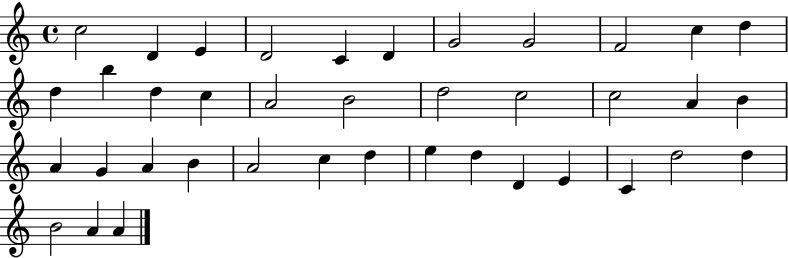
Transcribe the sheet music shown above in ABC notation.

X:1
T:
M:C
L:1/8
K:C
c4 D2 E2 | D4 C2 D2 | G4 G4 | F4 c2 d2 |
d2 b2 d2 c2 | A4 B4 | d4 c4 | c4 A2 B2 |
A2 G2 A2 B2 | A4 c2 d2 | e2 d2 D2 E2 | C2 d4 d2 |
B4 A2 A2 |]